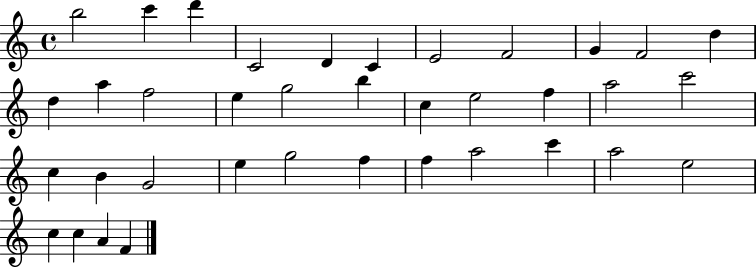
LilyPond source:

{
  \clef treble
  \time 4/4
  \defaultTimeSignature
  \key c \major
  b''2 c'''4 d'''4 | c'2 d'4 c'4 | e'2 f'2 | g'4 f'2 d''4 | \break d''4 a''4 f''2 | e''4 g''2 b''4 | c''4 e''2 f''4 | a''2 c'''2 | \break c''4 b'4 g'2 | e''4 g''2 f''4 | f''4 a''2 c'''4 | a''2 e''2 | \break c''4 c''4 a'4 f'4 | \bar "|."
}